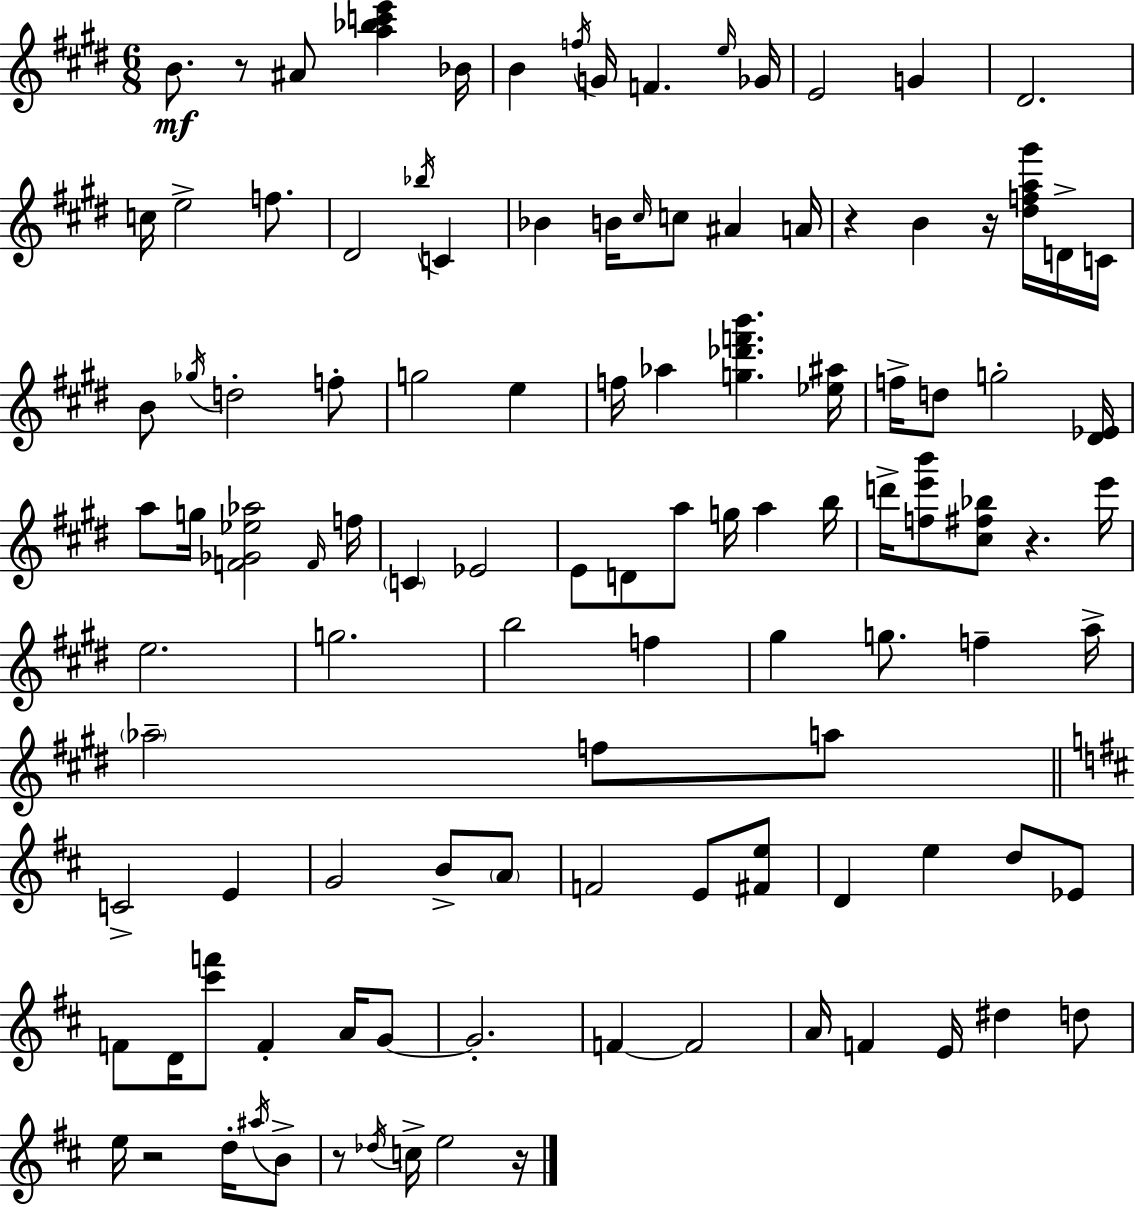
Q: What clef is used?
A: treble